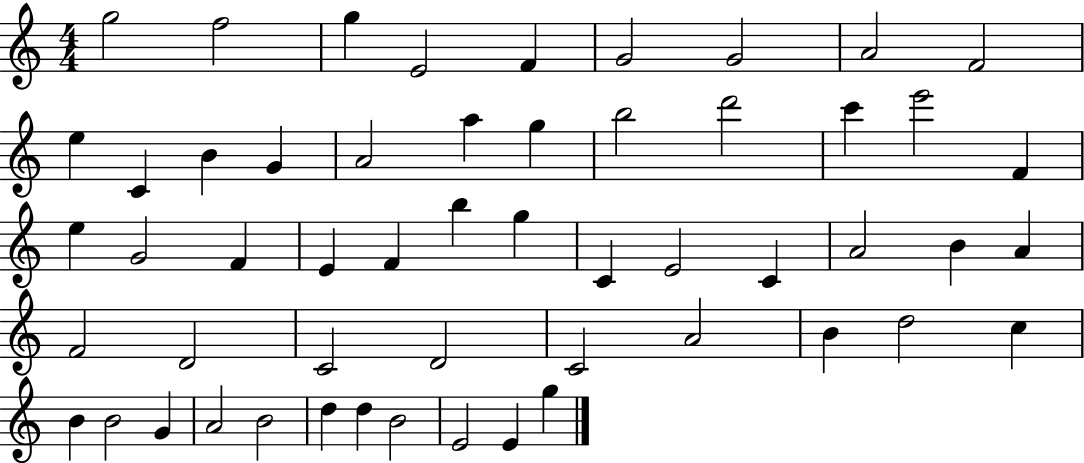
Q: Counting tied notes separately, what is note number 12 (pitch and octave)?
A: B4